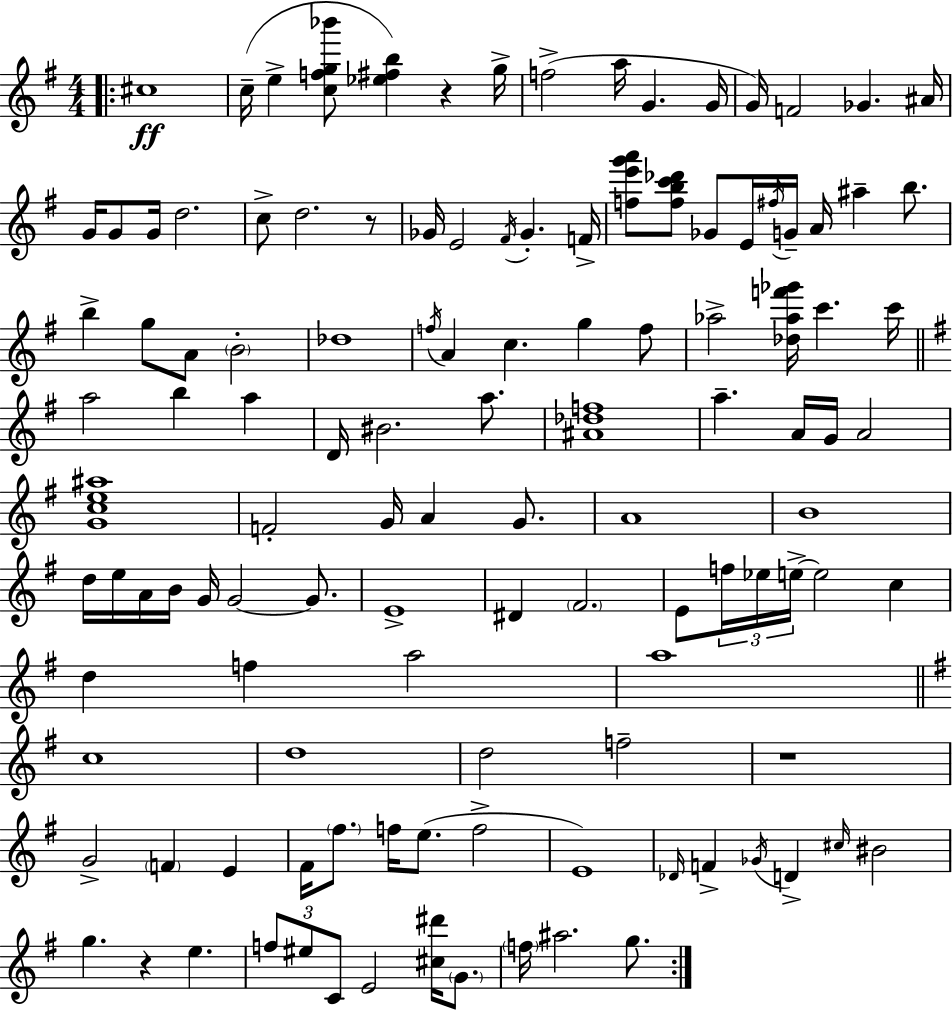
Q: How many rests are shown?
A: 4